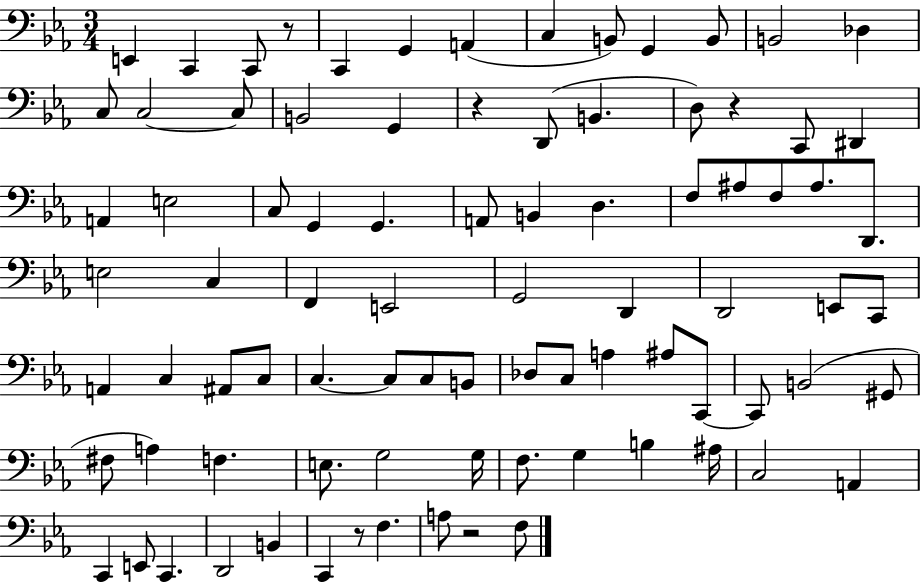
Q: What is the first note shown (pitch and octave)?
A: E2